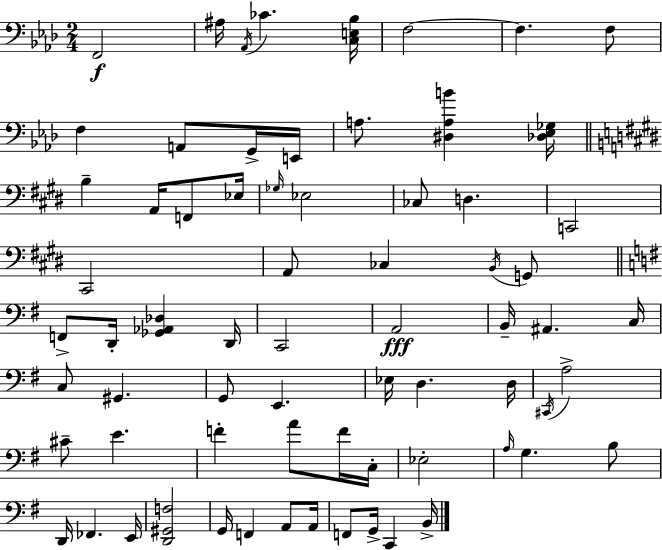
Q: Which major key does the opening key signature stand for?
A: Ab major